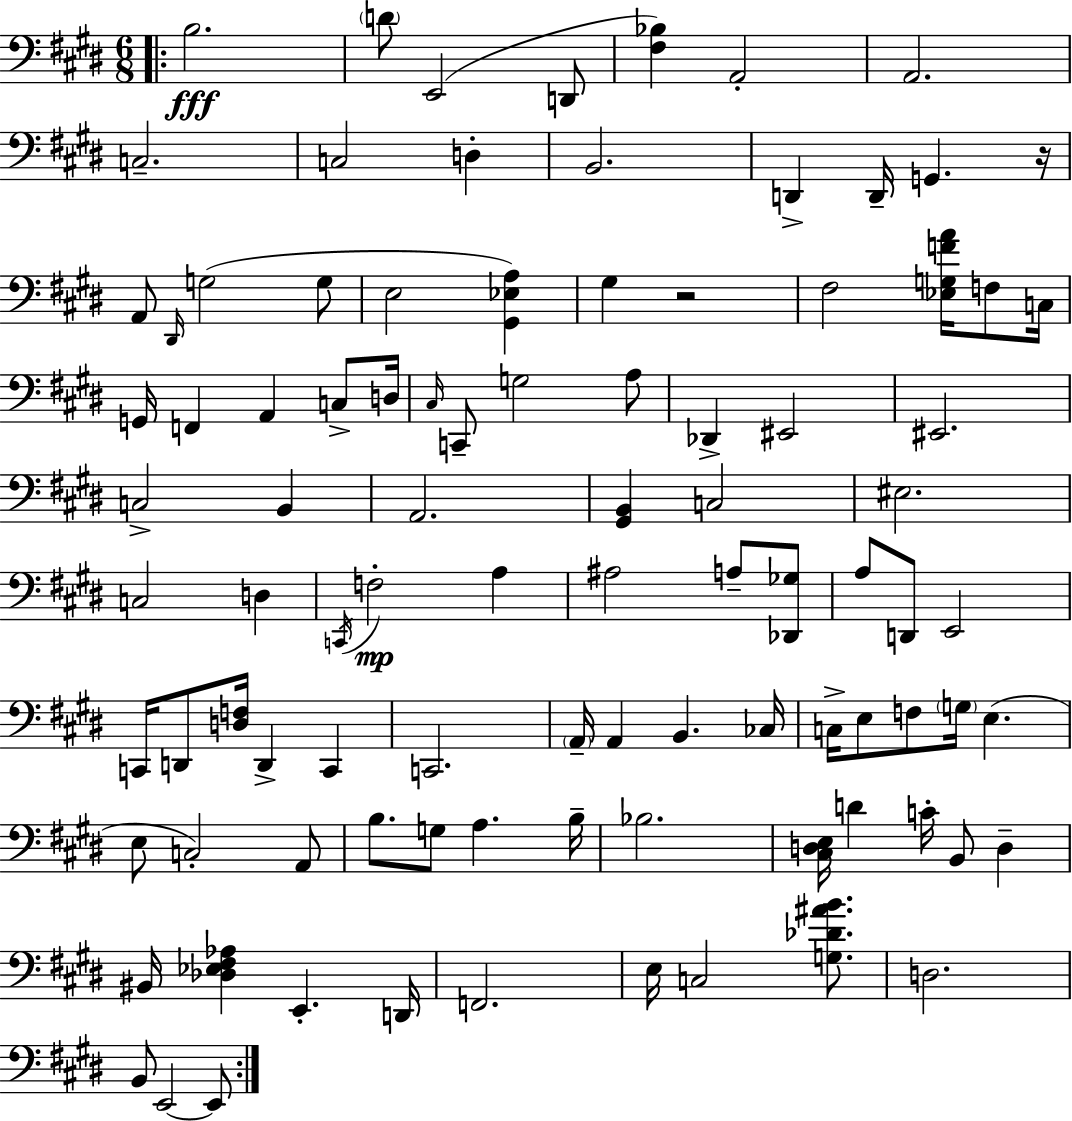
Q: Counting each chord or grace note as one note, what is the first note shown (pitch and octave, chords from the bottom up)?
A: B3